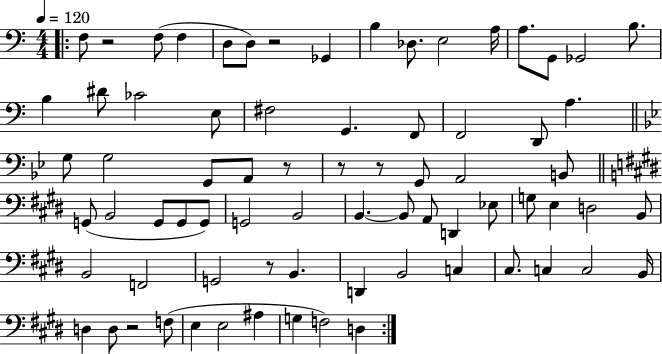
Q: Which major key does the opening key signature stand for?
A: C major